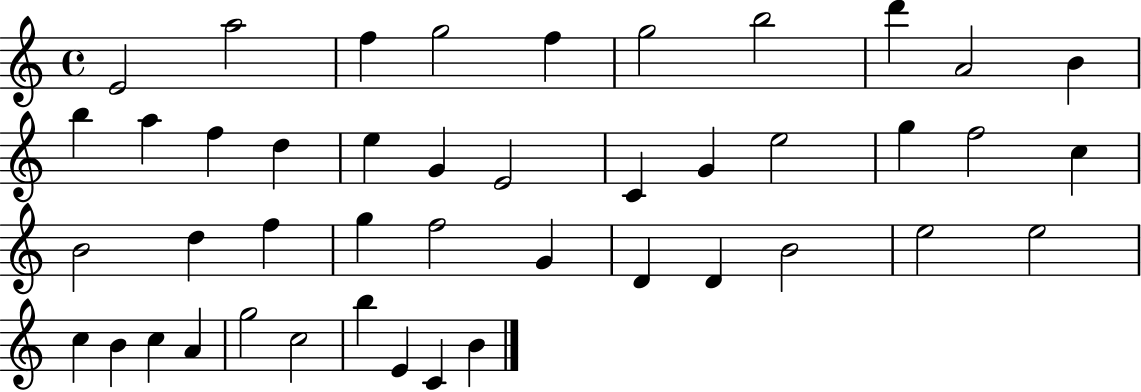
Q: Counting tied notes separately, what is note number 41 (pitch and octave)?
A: B5